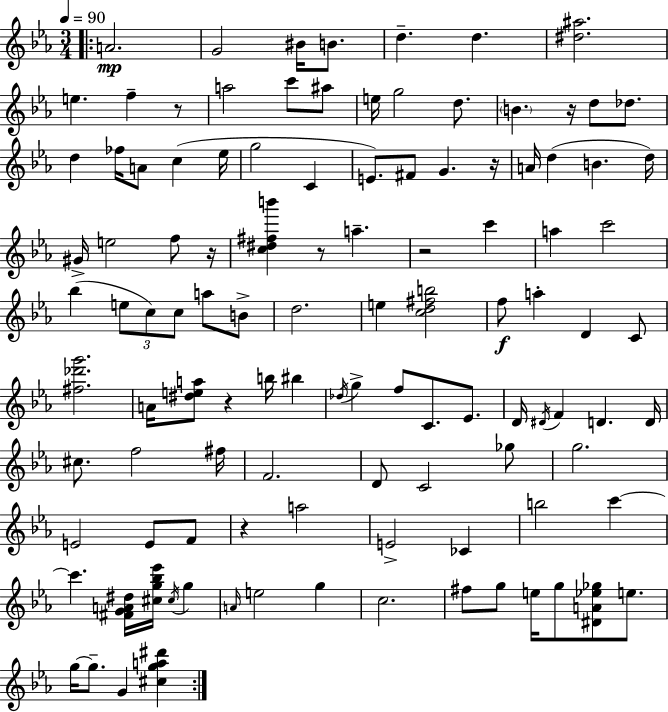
{
  \clef treble
  \numericTimeSignature
  \time 3/4
  \key c \minor
  \tempo 4 = 90
  \repeat volta 2 { \bar ".|:" a'2.\mp | g'2 bis'16 b'8. | d''4.-- d''4. | <dis'' ais''>2. | \break e''4. f''4-- r8 | a''2 c'''8 ais''8 | e''16 g''2 d''8. | \parenthesize b'4. r16 d''8 des''8. | \break d''4 fes''16 a'8 c''4( ees''16 | g''2 c'4 | e'8.) fis'8 g'4. r16 | a'16 d''4( b'4. d''16) | \break gis'16-> e''2 f''8 r16 | <c'' dis'' fis'' b'''>4 r8 a''4.-- | r2 c'''4 | a''4 c'''2 | \break bes''4( \tuplet 3/2 { e''8 c''8) c''8 } a''8 b'8-> | d''2. | e''4 <c'' d'' fis'' b''>2 | f''8\f a''4-. d'4 c'8 | \break <fis'' des''' g'''>2. | a'16 <dis'' e'' a''>8 r4 b''16 bis''4 | \acciaccatura { des''16 } g''4-> f''8 c'8. ees'8. | d'16 \acciaccatura { dis'16 } f'4 d'4. d'16 | \break cis''8. f''2 fis''16 | f'2. | d'8 c'2 ges''8 | g''2. | \break e'2 e'8 f'8 | r4 a''2 | e'2-> ces'4 | b''2 c'''4~ | \break c'''4. <fis' g' a' dis''>16 <cis'' g'' bes'' ees'''>16 \acciaccatura { cis''16 } g''4 | \grace { a'16 } e''2 g''4 | c''2. | fis''8 g''8 e''16 g''8 <dis' a' ees'' ges''>8 e''8. | \break g''16~ g''8.-- g'4 <cis'' g'' a'' dis'''>4 | }
}